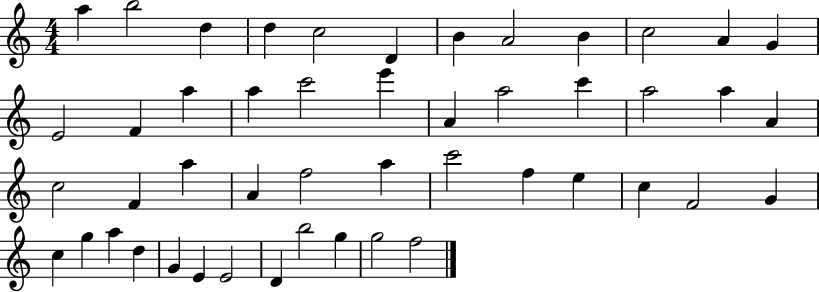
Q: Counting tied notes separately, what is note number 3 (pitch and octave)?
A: D5